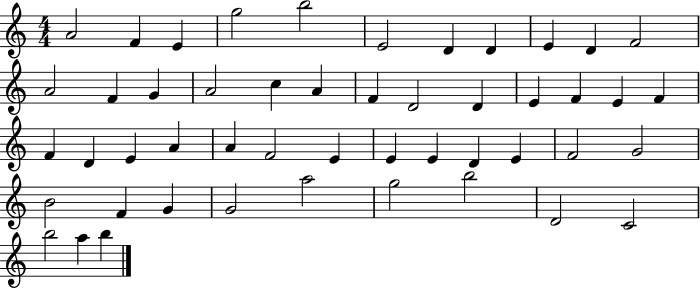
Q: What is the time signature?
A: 4/4